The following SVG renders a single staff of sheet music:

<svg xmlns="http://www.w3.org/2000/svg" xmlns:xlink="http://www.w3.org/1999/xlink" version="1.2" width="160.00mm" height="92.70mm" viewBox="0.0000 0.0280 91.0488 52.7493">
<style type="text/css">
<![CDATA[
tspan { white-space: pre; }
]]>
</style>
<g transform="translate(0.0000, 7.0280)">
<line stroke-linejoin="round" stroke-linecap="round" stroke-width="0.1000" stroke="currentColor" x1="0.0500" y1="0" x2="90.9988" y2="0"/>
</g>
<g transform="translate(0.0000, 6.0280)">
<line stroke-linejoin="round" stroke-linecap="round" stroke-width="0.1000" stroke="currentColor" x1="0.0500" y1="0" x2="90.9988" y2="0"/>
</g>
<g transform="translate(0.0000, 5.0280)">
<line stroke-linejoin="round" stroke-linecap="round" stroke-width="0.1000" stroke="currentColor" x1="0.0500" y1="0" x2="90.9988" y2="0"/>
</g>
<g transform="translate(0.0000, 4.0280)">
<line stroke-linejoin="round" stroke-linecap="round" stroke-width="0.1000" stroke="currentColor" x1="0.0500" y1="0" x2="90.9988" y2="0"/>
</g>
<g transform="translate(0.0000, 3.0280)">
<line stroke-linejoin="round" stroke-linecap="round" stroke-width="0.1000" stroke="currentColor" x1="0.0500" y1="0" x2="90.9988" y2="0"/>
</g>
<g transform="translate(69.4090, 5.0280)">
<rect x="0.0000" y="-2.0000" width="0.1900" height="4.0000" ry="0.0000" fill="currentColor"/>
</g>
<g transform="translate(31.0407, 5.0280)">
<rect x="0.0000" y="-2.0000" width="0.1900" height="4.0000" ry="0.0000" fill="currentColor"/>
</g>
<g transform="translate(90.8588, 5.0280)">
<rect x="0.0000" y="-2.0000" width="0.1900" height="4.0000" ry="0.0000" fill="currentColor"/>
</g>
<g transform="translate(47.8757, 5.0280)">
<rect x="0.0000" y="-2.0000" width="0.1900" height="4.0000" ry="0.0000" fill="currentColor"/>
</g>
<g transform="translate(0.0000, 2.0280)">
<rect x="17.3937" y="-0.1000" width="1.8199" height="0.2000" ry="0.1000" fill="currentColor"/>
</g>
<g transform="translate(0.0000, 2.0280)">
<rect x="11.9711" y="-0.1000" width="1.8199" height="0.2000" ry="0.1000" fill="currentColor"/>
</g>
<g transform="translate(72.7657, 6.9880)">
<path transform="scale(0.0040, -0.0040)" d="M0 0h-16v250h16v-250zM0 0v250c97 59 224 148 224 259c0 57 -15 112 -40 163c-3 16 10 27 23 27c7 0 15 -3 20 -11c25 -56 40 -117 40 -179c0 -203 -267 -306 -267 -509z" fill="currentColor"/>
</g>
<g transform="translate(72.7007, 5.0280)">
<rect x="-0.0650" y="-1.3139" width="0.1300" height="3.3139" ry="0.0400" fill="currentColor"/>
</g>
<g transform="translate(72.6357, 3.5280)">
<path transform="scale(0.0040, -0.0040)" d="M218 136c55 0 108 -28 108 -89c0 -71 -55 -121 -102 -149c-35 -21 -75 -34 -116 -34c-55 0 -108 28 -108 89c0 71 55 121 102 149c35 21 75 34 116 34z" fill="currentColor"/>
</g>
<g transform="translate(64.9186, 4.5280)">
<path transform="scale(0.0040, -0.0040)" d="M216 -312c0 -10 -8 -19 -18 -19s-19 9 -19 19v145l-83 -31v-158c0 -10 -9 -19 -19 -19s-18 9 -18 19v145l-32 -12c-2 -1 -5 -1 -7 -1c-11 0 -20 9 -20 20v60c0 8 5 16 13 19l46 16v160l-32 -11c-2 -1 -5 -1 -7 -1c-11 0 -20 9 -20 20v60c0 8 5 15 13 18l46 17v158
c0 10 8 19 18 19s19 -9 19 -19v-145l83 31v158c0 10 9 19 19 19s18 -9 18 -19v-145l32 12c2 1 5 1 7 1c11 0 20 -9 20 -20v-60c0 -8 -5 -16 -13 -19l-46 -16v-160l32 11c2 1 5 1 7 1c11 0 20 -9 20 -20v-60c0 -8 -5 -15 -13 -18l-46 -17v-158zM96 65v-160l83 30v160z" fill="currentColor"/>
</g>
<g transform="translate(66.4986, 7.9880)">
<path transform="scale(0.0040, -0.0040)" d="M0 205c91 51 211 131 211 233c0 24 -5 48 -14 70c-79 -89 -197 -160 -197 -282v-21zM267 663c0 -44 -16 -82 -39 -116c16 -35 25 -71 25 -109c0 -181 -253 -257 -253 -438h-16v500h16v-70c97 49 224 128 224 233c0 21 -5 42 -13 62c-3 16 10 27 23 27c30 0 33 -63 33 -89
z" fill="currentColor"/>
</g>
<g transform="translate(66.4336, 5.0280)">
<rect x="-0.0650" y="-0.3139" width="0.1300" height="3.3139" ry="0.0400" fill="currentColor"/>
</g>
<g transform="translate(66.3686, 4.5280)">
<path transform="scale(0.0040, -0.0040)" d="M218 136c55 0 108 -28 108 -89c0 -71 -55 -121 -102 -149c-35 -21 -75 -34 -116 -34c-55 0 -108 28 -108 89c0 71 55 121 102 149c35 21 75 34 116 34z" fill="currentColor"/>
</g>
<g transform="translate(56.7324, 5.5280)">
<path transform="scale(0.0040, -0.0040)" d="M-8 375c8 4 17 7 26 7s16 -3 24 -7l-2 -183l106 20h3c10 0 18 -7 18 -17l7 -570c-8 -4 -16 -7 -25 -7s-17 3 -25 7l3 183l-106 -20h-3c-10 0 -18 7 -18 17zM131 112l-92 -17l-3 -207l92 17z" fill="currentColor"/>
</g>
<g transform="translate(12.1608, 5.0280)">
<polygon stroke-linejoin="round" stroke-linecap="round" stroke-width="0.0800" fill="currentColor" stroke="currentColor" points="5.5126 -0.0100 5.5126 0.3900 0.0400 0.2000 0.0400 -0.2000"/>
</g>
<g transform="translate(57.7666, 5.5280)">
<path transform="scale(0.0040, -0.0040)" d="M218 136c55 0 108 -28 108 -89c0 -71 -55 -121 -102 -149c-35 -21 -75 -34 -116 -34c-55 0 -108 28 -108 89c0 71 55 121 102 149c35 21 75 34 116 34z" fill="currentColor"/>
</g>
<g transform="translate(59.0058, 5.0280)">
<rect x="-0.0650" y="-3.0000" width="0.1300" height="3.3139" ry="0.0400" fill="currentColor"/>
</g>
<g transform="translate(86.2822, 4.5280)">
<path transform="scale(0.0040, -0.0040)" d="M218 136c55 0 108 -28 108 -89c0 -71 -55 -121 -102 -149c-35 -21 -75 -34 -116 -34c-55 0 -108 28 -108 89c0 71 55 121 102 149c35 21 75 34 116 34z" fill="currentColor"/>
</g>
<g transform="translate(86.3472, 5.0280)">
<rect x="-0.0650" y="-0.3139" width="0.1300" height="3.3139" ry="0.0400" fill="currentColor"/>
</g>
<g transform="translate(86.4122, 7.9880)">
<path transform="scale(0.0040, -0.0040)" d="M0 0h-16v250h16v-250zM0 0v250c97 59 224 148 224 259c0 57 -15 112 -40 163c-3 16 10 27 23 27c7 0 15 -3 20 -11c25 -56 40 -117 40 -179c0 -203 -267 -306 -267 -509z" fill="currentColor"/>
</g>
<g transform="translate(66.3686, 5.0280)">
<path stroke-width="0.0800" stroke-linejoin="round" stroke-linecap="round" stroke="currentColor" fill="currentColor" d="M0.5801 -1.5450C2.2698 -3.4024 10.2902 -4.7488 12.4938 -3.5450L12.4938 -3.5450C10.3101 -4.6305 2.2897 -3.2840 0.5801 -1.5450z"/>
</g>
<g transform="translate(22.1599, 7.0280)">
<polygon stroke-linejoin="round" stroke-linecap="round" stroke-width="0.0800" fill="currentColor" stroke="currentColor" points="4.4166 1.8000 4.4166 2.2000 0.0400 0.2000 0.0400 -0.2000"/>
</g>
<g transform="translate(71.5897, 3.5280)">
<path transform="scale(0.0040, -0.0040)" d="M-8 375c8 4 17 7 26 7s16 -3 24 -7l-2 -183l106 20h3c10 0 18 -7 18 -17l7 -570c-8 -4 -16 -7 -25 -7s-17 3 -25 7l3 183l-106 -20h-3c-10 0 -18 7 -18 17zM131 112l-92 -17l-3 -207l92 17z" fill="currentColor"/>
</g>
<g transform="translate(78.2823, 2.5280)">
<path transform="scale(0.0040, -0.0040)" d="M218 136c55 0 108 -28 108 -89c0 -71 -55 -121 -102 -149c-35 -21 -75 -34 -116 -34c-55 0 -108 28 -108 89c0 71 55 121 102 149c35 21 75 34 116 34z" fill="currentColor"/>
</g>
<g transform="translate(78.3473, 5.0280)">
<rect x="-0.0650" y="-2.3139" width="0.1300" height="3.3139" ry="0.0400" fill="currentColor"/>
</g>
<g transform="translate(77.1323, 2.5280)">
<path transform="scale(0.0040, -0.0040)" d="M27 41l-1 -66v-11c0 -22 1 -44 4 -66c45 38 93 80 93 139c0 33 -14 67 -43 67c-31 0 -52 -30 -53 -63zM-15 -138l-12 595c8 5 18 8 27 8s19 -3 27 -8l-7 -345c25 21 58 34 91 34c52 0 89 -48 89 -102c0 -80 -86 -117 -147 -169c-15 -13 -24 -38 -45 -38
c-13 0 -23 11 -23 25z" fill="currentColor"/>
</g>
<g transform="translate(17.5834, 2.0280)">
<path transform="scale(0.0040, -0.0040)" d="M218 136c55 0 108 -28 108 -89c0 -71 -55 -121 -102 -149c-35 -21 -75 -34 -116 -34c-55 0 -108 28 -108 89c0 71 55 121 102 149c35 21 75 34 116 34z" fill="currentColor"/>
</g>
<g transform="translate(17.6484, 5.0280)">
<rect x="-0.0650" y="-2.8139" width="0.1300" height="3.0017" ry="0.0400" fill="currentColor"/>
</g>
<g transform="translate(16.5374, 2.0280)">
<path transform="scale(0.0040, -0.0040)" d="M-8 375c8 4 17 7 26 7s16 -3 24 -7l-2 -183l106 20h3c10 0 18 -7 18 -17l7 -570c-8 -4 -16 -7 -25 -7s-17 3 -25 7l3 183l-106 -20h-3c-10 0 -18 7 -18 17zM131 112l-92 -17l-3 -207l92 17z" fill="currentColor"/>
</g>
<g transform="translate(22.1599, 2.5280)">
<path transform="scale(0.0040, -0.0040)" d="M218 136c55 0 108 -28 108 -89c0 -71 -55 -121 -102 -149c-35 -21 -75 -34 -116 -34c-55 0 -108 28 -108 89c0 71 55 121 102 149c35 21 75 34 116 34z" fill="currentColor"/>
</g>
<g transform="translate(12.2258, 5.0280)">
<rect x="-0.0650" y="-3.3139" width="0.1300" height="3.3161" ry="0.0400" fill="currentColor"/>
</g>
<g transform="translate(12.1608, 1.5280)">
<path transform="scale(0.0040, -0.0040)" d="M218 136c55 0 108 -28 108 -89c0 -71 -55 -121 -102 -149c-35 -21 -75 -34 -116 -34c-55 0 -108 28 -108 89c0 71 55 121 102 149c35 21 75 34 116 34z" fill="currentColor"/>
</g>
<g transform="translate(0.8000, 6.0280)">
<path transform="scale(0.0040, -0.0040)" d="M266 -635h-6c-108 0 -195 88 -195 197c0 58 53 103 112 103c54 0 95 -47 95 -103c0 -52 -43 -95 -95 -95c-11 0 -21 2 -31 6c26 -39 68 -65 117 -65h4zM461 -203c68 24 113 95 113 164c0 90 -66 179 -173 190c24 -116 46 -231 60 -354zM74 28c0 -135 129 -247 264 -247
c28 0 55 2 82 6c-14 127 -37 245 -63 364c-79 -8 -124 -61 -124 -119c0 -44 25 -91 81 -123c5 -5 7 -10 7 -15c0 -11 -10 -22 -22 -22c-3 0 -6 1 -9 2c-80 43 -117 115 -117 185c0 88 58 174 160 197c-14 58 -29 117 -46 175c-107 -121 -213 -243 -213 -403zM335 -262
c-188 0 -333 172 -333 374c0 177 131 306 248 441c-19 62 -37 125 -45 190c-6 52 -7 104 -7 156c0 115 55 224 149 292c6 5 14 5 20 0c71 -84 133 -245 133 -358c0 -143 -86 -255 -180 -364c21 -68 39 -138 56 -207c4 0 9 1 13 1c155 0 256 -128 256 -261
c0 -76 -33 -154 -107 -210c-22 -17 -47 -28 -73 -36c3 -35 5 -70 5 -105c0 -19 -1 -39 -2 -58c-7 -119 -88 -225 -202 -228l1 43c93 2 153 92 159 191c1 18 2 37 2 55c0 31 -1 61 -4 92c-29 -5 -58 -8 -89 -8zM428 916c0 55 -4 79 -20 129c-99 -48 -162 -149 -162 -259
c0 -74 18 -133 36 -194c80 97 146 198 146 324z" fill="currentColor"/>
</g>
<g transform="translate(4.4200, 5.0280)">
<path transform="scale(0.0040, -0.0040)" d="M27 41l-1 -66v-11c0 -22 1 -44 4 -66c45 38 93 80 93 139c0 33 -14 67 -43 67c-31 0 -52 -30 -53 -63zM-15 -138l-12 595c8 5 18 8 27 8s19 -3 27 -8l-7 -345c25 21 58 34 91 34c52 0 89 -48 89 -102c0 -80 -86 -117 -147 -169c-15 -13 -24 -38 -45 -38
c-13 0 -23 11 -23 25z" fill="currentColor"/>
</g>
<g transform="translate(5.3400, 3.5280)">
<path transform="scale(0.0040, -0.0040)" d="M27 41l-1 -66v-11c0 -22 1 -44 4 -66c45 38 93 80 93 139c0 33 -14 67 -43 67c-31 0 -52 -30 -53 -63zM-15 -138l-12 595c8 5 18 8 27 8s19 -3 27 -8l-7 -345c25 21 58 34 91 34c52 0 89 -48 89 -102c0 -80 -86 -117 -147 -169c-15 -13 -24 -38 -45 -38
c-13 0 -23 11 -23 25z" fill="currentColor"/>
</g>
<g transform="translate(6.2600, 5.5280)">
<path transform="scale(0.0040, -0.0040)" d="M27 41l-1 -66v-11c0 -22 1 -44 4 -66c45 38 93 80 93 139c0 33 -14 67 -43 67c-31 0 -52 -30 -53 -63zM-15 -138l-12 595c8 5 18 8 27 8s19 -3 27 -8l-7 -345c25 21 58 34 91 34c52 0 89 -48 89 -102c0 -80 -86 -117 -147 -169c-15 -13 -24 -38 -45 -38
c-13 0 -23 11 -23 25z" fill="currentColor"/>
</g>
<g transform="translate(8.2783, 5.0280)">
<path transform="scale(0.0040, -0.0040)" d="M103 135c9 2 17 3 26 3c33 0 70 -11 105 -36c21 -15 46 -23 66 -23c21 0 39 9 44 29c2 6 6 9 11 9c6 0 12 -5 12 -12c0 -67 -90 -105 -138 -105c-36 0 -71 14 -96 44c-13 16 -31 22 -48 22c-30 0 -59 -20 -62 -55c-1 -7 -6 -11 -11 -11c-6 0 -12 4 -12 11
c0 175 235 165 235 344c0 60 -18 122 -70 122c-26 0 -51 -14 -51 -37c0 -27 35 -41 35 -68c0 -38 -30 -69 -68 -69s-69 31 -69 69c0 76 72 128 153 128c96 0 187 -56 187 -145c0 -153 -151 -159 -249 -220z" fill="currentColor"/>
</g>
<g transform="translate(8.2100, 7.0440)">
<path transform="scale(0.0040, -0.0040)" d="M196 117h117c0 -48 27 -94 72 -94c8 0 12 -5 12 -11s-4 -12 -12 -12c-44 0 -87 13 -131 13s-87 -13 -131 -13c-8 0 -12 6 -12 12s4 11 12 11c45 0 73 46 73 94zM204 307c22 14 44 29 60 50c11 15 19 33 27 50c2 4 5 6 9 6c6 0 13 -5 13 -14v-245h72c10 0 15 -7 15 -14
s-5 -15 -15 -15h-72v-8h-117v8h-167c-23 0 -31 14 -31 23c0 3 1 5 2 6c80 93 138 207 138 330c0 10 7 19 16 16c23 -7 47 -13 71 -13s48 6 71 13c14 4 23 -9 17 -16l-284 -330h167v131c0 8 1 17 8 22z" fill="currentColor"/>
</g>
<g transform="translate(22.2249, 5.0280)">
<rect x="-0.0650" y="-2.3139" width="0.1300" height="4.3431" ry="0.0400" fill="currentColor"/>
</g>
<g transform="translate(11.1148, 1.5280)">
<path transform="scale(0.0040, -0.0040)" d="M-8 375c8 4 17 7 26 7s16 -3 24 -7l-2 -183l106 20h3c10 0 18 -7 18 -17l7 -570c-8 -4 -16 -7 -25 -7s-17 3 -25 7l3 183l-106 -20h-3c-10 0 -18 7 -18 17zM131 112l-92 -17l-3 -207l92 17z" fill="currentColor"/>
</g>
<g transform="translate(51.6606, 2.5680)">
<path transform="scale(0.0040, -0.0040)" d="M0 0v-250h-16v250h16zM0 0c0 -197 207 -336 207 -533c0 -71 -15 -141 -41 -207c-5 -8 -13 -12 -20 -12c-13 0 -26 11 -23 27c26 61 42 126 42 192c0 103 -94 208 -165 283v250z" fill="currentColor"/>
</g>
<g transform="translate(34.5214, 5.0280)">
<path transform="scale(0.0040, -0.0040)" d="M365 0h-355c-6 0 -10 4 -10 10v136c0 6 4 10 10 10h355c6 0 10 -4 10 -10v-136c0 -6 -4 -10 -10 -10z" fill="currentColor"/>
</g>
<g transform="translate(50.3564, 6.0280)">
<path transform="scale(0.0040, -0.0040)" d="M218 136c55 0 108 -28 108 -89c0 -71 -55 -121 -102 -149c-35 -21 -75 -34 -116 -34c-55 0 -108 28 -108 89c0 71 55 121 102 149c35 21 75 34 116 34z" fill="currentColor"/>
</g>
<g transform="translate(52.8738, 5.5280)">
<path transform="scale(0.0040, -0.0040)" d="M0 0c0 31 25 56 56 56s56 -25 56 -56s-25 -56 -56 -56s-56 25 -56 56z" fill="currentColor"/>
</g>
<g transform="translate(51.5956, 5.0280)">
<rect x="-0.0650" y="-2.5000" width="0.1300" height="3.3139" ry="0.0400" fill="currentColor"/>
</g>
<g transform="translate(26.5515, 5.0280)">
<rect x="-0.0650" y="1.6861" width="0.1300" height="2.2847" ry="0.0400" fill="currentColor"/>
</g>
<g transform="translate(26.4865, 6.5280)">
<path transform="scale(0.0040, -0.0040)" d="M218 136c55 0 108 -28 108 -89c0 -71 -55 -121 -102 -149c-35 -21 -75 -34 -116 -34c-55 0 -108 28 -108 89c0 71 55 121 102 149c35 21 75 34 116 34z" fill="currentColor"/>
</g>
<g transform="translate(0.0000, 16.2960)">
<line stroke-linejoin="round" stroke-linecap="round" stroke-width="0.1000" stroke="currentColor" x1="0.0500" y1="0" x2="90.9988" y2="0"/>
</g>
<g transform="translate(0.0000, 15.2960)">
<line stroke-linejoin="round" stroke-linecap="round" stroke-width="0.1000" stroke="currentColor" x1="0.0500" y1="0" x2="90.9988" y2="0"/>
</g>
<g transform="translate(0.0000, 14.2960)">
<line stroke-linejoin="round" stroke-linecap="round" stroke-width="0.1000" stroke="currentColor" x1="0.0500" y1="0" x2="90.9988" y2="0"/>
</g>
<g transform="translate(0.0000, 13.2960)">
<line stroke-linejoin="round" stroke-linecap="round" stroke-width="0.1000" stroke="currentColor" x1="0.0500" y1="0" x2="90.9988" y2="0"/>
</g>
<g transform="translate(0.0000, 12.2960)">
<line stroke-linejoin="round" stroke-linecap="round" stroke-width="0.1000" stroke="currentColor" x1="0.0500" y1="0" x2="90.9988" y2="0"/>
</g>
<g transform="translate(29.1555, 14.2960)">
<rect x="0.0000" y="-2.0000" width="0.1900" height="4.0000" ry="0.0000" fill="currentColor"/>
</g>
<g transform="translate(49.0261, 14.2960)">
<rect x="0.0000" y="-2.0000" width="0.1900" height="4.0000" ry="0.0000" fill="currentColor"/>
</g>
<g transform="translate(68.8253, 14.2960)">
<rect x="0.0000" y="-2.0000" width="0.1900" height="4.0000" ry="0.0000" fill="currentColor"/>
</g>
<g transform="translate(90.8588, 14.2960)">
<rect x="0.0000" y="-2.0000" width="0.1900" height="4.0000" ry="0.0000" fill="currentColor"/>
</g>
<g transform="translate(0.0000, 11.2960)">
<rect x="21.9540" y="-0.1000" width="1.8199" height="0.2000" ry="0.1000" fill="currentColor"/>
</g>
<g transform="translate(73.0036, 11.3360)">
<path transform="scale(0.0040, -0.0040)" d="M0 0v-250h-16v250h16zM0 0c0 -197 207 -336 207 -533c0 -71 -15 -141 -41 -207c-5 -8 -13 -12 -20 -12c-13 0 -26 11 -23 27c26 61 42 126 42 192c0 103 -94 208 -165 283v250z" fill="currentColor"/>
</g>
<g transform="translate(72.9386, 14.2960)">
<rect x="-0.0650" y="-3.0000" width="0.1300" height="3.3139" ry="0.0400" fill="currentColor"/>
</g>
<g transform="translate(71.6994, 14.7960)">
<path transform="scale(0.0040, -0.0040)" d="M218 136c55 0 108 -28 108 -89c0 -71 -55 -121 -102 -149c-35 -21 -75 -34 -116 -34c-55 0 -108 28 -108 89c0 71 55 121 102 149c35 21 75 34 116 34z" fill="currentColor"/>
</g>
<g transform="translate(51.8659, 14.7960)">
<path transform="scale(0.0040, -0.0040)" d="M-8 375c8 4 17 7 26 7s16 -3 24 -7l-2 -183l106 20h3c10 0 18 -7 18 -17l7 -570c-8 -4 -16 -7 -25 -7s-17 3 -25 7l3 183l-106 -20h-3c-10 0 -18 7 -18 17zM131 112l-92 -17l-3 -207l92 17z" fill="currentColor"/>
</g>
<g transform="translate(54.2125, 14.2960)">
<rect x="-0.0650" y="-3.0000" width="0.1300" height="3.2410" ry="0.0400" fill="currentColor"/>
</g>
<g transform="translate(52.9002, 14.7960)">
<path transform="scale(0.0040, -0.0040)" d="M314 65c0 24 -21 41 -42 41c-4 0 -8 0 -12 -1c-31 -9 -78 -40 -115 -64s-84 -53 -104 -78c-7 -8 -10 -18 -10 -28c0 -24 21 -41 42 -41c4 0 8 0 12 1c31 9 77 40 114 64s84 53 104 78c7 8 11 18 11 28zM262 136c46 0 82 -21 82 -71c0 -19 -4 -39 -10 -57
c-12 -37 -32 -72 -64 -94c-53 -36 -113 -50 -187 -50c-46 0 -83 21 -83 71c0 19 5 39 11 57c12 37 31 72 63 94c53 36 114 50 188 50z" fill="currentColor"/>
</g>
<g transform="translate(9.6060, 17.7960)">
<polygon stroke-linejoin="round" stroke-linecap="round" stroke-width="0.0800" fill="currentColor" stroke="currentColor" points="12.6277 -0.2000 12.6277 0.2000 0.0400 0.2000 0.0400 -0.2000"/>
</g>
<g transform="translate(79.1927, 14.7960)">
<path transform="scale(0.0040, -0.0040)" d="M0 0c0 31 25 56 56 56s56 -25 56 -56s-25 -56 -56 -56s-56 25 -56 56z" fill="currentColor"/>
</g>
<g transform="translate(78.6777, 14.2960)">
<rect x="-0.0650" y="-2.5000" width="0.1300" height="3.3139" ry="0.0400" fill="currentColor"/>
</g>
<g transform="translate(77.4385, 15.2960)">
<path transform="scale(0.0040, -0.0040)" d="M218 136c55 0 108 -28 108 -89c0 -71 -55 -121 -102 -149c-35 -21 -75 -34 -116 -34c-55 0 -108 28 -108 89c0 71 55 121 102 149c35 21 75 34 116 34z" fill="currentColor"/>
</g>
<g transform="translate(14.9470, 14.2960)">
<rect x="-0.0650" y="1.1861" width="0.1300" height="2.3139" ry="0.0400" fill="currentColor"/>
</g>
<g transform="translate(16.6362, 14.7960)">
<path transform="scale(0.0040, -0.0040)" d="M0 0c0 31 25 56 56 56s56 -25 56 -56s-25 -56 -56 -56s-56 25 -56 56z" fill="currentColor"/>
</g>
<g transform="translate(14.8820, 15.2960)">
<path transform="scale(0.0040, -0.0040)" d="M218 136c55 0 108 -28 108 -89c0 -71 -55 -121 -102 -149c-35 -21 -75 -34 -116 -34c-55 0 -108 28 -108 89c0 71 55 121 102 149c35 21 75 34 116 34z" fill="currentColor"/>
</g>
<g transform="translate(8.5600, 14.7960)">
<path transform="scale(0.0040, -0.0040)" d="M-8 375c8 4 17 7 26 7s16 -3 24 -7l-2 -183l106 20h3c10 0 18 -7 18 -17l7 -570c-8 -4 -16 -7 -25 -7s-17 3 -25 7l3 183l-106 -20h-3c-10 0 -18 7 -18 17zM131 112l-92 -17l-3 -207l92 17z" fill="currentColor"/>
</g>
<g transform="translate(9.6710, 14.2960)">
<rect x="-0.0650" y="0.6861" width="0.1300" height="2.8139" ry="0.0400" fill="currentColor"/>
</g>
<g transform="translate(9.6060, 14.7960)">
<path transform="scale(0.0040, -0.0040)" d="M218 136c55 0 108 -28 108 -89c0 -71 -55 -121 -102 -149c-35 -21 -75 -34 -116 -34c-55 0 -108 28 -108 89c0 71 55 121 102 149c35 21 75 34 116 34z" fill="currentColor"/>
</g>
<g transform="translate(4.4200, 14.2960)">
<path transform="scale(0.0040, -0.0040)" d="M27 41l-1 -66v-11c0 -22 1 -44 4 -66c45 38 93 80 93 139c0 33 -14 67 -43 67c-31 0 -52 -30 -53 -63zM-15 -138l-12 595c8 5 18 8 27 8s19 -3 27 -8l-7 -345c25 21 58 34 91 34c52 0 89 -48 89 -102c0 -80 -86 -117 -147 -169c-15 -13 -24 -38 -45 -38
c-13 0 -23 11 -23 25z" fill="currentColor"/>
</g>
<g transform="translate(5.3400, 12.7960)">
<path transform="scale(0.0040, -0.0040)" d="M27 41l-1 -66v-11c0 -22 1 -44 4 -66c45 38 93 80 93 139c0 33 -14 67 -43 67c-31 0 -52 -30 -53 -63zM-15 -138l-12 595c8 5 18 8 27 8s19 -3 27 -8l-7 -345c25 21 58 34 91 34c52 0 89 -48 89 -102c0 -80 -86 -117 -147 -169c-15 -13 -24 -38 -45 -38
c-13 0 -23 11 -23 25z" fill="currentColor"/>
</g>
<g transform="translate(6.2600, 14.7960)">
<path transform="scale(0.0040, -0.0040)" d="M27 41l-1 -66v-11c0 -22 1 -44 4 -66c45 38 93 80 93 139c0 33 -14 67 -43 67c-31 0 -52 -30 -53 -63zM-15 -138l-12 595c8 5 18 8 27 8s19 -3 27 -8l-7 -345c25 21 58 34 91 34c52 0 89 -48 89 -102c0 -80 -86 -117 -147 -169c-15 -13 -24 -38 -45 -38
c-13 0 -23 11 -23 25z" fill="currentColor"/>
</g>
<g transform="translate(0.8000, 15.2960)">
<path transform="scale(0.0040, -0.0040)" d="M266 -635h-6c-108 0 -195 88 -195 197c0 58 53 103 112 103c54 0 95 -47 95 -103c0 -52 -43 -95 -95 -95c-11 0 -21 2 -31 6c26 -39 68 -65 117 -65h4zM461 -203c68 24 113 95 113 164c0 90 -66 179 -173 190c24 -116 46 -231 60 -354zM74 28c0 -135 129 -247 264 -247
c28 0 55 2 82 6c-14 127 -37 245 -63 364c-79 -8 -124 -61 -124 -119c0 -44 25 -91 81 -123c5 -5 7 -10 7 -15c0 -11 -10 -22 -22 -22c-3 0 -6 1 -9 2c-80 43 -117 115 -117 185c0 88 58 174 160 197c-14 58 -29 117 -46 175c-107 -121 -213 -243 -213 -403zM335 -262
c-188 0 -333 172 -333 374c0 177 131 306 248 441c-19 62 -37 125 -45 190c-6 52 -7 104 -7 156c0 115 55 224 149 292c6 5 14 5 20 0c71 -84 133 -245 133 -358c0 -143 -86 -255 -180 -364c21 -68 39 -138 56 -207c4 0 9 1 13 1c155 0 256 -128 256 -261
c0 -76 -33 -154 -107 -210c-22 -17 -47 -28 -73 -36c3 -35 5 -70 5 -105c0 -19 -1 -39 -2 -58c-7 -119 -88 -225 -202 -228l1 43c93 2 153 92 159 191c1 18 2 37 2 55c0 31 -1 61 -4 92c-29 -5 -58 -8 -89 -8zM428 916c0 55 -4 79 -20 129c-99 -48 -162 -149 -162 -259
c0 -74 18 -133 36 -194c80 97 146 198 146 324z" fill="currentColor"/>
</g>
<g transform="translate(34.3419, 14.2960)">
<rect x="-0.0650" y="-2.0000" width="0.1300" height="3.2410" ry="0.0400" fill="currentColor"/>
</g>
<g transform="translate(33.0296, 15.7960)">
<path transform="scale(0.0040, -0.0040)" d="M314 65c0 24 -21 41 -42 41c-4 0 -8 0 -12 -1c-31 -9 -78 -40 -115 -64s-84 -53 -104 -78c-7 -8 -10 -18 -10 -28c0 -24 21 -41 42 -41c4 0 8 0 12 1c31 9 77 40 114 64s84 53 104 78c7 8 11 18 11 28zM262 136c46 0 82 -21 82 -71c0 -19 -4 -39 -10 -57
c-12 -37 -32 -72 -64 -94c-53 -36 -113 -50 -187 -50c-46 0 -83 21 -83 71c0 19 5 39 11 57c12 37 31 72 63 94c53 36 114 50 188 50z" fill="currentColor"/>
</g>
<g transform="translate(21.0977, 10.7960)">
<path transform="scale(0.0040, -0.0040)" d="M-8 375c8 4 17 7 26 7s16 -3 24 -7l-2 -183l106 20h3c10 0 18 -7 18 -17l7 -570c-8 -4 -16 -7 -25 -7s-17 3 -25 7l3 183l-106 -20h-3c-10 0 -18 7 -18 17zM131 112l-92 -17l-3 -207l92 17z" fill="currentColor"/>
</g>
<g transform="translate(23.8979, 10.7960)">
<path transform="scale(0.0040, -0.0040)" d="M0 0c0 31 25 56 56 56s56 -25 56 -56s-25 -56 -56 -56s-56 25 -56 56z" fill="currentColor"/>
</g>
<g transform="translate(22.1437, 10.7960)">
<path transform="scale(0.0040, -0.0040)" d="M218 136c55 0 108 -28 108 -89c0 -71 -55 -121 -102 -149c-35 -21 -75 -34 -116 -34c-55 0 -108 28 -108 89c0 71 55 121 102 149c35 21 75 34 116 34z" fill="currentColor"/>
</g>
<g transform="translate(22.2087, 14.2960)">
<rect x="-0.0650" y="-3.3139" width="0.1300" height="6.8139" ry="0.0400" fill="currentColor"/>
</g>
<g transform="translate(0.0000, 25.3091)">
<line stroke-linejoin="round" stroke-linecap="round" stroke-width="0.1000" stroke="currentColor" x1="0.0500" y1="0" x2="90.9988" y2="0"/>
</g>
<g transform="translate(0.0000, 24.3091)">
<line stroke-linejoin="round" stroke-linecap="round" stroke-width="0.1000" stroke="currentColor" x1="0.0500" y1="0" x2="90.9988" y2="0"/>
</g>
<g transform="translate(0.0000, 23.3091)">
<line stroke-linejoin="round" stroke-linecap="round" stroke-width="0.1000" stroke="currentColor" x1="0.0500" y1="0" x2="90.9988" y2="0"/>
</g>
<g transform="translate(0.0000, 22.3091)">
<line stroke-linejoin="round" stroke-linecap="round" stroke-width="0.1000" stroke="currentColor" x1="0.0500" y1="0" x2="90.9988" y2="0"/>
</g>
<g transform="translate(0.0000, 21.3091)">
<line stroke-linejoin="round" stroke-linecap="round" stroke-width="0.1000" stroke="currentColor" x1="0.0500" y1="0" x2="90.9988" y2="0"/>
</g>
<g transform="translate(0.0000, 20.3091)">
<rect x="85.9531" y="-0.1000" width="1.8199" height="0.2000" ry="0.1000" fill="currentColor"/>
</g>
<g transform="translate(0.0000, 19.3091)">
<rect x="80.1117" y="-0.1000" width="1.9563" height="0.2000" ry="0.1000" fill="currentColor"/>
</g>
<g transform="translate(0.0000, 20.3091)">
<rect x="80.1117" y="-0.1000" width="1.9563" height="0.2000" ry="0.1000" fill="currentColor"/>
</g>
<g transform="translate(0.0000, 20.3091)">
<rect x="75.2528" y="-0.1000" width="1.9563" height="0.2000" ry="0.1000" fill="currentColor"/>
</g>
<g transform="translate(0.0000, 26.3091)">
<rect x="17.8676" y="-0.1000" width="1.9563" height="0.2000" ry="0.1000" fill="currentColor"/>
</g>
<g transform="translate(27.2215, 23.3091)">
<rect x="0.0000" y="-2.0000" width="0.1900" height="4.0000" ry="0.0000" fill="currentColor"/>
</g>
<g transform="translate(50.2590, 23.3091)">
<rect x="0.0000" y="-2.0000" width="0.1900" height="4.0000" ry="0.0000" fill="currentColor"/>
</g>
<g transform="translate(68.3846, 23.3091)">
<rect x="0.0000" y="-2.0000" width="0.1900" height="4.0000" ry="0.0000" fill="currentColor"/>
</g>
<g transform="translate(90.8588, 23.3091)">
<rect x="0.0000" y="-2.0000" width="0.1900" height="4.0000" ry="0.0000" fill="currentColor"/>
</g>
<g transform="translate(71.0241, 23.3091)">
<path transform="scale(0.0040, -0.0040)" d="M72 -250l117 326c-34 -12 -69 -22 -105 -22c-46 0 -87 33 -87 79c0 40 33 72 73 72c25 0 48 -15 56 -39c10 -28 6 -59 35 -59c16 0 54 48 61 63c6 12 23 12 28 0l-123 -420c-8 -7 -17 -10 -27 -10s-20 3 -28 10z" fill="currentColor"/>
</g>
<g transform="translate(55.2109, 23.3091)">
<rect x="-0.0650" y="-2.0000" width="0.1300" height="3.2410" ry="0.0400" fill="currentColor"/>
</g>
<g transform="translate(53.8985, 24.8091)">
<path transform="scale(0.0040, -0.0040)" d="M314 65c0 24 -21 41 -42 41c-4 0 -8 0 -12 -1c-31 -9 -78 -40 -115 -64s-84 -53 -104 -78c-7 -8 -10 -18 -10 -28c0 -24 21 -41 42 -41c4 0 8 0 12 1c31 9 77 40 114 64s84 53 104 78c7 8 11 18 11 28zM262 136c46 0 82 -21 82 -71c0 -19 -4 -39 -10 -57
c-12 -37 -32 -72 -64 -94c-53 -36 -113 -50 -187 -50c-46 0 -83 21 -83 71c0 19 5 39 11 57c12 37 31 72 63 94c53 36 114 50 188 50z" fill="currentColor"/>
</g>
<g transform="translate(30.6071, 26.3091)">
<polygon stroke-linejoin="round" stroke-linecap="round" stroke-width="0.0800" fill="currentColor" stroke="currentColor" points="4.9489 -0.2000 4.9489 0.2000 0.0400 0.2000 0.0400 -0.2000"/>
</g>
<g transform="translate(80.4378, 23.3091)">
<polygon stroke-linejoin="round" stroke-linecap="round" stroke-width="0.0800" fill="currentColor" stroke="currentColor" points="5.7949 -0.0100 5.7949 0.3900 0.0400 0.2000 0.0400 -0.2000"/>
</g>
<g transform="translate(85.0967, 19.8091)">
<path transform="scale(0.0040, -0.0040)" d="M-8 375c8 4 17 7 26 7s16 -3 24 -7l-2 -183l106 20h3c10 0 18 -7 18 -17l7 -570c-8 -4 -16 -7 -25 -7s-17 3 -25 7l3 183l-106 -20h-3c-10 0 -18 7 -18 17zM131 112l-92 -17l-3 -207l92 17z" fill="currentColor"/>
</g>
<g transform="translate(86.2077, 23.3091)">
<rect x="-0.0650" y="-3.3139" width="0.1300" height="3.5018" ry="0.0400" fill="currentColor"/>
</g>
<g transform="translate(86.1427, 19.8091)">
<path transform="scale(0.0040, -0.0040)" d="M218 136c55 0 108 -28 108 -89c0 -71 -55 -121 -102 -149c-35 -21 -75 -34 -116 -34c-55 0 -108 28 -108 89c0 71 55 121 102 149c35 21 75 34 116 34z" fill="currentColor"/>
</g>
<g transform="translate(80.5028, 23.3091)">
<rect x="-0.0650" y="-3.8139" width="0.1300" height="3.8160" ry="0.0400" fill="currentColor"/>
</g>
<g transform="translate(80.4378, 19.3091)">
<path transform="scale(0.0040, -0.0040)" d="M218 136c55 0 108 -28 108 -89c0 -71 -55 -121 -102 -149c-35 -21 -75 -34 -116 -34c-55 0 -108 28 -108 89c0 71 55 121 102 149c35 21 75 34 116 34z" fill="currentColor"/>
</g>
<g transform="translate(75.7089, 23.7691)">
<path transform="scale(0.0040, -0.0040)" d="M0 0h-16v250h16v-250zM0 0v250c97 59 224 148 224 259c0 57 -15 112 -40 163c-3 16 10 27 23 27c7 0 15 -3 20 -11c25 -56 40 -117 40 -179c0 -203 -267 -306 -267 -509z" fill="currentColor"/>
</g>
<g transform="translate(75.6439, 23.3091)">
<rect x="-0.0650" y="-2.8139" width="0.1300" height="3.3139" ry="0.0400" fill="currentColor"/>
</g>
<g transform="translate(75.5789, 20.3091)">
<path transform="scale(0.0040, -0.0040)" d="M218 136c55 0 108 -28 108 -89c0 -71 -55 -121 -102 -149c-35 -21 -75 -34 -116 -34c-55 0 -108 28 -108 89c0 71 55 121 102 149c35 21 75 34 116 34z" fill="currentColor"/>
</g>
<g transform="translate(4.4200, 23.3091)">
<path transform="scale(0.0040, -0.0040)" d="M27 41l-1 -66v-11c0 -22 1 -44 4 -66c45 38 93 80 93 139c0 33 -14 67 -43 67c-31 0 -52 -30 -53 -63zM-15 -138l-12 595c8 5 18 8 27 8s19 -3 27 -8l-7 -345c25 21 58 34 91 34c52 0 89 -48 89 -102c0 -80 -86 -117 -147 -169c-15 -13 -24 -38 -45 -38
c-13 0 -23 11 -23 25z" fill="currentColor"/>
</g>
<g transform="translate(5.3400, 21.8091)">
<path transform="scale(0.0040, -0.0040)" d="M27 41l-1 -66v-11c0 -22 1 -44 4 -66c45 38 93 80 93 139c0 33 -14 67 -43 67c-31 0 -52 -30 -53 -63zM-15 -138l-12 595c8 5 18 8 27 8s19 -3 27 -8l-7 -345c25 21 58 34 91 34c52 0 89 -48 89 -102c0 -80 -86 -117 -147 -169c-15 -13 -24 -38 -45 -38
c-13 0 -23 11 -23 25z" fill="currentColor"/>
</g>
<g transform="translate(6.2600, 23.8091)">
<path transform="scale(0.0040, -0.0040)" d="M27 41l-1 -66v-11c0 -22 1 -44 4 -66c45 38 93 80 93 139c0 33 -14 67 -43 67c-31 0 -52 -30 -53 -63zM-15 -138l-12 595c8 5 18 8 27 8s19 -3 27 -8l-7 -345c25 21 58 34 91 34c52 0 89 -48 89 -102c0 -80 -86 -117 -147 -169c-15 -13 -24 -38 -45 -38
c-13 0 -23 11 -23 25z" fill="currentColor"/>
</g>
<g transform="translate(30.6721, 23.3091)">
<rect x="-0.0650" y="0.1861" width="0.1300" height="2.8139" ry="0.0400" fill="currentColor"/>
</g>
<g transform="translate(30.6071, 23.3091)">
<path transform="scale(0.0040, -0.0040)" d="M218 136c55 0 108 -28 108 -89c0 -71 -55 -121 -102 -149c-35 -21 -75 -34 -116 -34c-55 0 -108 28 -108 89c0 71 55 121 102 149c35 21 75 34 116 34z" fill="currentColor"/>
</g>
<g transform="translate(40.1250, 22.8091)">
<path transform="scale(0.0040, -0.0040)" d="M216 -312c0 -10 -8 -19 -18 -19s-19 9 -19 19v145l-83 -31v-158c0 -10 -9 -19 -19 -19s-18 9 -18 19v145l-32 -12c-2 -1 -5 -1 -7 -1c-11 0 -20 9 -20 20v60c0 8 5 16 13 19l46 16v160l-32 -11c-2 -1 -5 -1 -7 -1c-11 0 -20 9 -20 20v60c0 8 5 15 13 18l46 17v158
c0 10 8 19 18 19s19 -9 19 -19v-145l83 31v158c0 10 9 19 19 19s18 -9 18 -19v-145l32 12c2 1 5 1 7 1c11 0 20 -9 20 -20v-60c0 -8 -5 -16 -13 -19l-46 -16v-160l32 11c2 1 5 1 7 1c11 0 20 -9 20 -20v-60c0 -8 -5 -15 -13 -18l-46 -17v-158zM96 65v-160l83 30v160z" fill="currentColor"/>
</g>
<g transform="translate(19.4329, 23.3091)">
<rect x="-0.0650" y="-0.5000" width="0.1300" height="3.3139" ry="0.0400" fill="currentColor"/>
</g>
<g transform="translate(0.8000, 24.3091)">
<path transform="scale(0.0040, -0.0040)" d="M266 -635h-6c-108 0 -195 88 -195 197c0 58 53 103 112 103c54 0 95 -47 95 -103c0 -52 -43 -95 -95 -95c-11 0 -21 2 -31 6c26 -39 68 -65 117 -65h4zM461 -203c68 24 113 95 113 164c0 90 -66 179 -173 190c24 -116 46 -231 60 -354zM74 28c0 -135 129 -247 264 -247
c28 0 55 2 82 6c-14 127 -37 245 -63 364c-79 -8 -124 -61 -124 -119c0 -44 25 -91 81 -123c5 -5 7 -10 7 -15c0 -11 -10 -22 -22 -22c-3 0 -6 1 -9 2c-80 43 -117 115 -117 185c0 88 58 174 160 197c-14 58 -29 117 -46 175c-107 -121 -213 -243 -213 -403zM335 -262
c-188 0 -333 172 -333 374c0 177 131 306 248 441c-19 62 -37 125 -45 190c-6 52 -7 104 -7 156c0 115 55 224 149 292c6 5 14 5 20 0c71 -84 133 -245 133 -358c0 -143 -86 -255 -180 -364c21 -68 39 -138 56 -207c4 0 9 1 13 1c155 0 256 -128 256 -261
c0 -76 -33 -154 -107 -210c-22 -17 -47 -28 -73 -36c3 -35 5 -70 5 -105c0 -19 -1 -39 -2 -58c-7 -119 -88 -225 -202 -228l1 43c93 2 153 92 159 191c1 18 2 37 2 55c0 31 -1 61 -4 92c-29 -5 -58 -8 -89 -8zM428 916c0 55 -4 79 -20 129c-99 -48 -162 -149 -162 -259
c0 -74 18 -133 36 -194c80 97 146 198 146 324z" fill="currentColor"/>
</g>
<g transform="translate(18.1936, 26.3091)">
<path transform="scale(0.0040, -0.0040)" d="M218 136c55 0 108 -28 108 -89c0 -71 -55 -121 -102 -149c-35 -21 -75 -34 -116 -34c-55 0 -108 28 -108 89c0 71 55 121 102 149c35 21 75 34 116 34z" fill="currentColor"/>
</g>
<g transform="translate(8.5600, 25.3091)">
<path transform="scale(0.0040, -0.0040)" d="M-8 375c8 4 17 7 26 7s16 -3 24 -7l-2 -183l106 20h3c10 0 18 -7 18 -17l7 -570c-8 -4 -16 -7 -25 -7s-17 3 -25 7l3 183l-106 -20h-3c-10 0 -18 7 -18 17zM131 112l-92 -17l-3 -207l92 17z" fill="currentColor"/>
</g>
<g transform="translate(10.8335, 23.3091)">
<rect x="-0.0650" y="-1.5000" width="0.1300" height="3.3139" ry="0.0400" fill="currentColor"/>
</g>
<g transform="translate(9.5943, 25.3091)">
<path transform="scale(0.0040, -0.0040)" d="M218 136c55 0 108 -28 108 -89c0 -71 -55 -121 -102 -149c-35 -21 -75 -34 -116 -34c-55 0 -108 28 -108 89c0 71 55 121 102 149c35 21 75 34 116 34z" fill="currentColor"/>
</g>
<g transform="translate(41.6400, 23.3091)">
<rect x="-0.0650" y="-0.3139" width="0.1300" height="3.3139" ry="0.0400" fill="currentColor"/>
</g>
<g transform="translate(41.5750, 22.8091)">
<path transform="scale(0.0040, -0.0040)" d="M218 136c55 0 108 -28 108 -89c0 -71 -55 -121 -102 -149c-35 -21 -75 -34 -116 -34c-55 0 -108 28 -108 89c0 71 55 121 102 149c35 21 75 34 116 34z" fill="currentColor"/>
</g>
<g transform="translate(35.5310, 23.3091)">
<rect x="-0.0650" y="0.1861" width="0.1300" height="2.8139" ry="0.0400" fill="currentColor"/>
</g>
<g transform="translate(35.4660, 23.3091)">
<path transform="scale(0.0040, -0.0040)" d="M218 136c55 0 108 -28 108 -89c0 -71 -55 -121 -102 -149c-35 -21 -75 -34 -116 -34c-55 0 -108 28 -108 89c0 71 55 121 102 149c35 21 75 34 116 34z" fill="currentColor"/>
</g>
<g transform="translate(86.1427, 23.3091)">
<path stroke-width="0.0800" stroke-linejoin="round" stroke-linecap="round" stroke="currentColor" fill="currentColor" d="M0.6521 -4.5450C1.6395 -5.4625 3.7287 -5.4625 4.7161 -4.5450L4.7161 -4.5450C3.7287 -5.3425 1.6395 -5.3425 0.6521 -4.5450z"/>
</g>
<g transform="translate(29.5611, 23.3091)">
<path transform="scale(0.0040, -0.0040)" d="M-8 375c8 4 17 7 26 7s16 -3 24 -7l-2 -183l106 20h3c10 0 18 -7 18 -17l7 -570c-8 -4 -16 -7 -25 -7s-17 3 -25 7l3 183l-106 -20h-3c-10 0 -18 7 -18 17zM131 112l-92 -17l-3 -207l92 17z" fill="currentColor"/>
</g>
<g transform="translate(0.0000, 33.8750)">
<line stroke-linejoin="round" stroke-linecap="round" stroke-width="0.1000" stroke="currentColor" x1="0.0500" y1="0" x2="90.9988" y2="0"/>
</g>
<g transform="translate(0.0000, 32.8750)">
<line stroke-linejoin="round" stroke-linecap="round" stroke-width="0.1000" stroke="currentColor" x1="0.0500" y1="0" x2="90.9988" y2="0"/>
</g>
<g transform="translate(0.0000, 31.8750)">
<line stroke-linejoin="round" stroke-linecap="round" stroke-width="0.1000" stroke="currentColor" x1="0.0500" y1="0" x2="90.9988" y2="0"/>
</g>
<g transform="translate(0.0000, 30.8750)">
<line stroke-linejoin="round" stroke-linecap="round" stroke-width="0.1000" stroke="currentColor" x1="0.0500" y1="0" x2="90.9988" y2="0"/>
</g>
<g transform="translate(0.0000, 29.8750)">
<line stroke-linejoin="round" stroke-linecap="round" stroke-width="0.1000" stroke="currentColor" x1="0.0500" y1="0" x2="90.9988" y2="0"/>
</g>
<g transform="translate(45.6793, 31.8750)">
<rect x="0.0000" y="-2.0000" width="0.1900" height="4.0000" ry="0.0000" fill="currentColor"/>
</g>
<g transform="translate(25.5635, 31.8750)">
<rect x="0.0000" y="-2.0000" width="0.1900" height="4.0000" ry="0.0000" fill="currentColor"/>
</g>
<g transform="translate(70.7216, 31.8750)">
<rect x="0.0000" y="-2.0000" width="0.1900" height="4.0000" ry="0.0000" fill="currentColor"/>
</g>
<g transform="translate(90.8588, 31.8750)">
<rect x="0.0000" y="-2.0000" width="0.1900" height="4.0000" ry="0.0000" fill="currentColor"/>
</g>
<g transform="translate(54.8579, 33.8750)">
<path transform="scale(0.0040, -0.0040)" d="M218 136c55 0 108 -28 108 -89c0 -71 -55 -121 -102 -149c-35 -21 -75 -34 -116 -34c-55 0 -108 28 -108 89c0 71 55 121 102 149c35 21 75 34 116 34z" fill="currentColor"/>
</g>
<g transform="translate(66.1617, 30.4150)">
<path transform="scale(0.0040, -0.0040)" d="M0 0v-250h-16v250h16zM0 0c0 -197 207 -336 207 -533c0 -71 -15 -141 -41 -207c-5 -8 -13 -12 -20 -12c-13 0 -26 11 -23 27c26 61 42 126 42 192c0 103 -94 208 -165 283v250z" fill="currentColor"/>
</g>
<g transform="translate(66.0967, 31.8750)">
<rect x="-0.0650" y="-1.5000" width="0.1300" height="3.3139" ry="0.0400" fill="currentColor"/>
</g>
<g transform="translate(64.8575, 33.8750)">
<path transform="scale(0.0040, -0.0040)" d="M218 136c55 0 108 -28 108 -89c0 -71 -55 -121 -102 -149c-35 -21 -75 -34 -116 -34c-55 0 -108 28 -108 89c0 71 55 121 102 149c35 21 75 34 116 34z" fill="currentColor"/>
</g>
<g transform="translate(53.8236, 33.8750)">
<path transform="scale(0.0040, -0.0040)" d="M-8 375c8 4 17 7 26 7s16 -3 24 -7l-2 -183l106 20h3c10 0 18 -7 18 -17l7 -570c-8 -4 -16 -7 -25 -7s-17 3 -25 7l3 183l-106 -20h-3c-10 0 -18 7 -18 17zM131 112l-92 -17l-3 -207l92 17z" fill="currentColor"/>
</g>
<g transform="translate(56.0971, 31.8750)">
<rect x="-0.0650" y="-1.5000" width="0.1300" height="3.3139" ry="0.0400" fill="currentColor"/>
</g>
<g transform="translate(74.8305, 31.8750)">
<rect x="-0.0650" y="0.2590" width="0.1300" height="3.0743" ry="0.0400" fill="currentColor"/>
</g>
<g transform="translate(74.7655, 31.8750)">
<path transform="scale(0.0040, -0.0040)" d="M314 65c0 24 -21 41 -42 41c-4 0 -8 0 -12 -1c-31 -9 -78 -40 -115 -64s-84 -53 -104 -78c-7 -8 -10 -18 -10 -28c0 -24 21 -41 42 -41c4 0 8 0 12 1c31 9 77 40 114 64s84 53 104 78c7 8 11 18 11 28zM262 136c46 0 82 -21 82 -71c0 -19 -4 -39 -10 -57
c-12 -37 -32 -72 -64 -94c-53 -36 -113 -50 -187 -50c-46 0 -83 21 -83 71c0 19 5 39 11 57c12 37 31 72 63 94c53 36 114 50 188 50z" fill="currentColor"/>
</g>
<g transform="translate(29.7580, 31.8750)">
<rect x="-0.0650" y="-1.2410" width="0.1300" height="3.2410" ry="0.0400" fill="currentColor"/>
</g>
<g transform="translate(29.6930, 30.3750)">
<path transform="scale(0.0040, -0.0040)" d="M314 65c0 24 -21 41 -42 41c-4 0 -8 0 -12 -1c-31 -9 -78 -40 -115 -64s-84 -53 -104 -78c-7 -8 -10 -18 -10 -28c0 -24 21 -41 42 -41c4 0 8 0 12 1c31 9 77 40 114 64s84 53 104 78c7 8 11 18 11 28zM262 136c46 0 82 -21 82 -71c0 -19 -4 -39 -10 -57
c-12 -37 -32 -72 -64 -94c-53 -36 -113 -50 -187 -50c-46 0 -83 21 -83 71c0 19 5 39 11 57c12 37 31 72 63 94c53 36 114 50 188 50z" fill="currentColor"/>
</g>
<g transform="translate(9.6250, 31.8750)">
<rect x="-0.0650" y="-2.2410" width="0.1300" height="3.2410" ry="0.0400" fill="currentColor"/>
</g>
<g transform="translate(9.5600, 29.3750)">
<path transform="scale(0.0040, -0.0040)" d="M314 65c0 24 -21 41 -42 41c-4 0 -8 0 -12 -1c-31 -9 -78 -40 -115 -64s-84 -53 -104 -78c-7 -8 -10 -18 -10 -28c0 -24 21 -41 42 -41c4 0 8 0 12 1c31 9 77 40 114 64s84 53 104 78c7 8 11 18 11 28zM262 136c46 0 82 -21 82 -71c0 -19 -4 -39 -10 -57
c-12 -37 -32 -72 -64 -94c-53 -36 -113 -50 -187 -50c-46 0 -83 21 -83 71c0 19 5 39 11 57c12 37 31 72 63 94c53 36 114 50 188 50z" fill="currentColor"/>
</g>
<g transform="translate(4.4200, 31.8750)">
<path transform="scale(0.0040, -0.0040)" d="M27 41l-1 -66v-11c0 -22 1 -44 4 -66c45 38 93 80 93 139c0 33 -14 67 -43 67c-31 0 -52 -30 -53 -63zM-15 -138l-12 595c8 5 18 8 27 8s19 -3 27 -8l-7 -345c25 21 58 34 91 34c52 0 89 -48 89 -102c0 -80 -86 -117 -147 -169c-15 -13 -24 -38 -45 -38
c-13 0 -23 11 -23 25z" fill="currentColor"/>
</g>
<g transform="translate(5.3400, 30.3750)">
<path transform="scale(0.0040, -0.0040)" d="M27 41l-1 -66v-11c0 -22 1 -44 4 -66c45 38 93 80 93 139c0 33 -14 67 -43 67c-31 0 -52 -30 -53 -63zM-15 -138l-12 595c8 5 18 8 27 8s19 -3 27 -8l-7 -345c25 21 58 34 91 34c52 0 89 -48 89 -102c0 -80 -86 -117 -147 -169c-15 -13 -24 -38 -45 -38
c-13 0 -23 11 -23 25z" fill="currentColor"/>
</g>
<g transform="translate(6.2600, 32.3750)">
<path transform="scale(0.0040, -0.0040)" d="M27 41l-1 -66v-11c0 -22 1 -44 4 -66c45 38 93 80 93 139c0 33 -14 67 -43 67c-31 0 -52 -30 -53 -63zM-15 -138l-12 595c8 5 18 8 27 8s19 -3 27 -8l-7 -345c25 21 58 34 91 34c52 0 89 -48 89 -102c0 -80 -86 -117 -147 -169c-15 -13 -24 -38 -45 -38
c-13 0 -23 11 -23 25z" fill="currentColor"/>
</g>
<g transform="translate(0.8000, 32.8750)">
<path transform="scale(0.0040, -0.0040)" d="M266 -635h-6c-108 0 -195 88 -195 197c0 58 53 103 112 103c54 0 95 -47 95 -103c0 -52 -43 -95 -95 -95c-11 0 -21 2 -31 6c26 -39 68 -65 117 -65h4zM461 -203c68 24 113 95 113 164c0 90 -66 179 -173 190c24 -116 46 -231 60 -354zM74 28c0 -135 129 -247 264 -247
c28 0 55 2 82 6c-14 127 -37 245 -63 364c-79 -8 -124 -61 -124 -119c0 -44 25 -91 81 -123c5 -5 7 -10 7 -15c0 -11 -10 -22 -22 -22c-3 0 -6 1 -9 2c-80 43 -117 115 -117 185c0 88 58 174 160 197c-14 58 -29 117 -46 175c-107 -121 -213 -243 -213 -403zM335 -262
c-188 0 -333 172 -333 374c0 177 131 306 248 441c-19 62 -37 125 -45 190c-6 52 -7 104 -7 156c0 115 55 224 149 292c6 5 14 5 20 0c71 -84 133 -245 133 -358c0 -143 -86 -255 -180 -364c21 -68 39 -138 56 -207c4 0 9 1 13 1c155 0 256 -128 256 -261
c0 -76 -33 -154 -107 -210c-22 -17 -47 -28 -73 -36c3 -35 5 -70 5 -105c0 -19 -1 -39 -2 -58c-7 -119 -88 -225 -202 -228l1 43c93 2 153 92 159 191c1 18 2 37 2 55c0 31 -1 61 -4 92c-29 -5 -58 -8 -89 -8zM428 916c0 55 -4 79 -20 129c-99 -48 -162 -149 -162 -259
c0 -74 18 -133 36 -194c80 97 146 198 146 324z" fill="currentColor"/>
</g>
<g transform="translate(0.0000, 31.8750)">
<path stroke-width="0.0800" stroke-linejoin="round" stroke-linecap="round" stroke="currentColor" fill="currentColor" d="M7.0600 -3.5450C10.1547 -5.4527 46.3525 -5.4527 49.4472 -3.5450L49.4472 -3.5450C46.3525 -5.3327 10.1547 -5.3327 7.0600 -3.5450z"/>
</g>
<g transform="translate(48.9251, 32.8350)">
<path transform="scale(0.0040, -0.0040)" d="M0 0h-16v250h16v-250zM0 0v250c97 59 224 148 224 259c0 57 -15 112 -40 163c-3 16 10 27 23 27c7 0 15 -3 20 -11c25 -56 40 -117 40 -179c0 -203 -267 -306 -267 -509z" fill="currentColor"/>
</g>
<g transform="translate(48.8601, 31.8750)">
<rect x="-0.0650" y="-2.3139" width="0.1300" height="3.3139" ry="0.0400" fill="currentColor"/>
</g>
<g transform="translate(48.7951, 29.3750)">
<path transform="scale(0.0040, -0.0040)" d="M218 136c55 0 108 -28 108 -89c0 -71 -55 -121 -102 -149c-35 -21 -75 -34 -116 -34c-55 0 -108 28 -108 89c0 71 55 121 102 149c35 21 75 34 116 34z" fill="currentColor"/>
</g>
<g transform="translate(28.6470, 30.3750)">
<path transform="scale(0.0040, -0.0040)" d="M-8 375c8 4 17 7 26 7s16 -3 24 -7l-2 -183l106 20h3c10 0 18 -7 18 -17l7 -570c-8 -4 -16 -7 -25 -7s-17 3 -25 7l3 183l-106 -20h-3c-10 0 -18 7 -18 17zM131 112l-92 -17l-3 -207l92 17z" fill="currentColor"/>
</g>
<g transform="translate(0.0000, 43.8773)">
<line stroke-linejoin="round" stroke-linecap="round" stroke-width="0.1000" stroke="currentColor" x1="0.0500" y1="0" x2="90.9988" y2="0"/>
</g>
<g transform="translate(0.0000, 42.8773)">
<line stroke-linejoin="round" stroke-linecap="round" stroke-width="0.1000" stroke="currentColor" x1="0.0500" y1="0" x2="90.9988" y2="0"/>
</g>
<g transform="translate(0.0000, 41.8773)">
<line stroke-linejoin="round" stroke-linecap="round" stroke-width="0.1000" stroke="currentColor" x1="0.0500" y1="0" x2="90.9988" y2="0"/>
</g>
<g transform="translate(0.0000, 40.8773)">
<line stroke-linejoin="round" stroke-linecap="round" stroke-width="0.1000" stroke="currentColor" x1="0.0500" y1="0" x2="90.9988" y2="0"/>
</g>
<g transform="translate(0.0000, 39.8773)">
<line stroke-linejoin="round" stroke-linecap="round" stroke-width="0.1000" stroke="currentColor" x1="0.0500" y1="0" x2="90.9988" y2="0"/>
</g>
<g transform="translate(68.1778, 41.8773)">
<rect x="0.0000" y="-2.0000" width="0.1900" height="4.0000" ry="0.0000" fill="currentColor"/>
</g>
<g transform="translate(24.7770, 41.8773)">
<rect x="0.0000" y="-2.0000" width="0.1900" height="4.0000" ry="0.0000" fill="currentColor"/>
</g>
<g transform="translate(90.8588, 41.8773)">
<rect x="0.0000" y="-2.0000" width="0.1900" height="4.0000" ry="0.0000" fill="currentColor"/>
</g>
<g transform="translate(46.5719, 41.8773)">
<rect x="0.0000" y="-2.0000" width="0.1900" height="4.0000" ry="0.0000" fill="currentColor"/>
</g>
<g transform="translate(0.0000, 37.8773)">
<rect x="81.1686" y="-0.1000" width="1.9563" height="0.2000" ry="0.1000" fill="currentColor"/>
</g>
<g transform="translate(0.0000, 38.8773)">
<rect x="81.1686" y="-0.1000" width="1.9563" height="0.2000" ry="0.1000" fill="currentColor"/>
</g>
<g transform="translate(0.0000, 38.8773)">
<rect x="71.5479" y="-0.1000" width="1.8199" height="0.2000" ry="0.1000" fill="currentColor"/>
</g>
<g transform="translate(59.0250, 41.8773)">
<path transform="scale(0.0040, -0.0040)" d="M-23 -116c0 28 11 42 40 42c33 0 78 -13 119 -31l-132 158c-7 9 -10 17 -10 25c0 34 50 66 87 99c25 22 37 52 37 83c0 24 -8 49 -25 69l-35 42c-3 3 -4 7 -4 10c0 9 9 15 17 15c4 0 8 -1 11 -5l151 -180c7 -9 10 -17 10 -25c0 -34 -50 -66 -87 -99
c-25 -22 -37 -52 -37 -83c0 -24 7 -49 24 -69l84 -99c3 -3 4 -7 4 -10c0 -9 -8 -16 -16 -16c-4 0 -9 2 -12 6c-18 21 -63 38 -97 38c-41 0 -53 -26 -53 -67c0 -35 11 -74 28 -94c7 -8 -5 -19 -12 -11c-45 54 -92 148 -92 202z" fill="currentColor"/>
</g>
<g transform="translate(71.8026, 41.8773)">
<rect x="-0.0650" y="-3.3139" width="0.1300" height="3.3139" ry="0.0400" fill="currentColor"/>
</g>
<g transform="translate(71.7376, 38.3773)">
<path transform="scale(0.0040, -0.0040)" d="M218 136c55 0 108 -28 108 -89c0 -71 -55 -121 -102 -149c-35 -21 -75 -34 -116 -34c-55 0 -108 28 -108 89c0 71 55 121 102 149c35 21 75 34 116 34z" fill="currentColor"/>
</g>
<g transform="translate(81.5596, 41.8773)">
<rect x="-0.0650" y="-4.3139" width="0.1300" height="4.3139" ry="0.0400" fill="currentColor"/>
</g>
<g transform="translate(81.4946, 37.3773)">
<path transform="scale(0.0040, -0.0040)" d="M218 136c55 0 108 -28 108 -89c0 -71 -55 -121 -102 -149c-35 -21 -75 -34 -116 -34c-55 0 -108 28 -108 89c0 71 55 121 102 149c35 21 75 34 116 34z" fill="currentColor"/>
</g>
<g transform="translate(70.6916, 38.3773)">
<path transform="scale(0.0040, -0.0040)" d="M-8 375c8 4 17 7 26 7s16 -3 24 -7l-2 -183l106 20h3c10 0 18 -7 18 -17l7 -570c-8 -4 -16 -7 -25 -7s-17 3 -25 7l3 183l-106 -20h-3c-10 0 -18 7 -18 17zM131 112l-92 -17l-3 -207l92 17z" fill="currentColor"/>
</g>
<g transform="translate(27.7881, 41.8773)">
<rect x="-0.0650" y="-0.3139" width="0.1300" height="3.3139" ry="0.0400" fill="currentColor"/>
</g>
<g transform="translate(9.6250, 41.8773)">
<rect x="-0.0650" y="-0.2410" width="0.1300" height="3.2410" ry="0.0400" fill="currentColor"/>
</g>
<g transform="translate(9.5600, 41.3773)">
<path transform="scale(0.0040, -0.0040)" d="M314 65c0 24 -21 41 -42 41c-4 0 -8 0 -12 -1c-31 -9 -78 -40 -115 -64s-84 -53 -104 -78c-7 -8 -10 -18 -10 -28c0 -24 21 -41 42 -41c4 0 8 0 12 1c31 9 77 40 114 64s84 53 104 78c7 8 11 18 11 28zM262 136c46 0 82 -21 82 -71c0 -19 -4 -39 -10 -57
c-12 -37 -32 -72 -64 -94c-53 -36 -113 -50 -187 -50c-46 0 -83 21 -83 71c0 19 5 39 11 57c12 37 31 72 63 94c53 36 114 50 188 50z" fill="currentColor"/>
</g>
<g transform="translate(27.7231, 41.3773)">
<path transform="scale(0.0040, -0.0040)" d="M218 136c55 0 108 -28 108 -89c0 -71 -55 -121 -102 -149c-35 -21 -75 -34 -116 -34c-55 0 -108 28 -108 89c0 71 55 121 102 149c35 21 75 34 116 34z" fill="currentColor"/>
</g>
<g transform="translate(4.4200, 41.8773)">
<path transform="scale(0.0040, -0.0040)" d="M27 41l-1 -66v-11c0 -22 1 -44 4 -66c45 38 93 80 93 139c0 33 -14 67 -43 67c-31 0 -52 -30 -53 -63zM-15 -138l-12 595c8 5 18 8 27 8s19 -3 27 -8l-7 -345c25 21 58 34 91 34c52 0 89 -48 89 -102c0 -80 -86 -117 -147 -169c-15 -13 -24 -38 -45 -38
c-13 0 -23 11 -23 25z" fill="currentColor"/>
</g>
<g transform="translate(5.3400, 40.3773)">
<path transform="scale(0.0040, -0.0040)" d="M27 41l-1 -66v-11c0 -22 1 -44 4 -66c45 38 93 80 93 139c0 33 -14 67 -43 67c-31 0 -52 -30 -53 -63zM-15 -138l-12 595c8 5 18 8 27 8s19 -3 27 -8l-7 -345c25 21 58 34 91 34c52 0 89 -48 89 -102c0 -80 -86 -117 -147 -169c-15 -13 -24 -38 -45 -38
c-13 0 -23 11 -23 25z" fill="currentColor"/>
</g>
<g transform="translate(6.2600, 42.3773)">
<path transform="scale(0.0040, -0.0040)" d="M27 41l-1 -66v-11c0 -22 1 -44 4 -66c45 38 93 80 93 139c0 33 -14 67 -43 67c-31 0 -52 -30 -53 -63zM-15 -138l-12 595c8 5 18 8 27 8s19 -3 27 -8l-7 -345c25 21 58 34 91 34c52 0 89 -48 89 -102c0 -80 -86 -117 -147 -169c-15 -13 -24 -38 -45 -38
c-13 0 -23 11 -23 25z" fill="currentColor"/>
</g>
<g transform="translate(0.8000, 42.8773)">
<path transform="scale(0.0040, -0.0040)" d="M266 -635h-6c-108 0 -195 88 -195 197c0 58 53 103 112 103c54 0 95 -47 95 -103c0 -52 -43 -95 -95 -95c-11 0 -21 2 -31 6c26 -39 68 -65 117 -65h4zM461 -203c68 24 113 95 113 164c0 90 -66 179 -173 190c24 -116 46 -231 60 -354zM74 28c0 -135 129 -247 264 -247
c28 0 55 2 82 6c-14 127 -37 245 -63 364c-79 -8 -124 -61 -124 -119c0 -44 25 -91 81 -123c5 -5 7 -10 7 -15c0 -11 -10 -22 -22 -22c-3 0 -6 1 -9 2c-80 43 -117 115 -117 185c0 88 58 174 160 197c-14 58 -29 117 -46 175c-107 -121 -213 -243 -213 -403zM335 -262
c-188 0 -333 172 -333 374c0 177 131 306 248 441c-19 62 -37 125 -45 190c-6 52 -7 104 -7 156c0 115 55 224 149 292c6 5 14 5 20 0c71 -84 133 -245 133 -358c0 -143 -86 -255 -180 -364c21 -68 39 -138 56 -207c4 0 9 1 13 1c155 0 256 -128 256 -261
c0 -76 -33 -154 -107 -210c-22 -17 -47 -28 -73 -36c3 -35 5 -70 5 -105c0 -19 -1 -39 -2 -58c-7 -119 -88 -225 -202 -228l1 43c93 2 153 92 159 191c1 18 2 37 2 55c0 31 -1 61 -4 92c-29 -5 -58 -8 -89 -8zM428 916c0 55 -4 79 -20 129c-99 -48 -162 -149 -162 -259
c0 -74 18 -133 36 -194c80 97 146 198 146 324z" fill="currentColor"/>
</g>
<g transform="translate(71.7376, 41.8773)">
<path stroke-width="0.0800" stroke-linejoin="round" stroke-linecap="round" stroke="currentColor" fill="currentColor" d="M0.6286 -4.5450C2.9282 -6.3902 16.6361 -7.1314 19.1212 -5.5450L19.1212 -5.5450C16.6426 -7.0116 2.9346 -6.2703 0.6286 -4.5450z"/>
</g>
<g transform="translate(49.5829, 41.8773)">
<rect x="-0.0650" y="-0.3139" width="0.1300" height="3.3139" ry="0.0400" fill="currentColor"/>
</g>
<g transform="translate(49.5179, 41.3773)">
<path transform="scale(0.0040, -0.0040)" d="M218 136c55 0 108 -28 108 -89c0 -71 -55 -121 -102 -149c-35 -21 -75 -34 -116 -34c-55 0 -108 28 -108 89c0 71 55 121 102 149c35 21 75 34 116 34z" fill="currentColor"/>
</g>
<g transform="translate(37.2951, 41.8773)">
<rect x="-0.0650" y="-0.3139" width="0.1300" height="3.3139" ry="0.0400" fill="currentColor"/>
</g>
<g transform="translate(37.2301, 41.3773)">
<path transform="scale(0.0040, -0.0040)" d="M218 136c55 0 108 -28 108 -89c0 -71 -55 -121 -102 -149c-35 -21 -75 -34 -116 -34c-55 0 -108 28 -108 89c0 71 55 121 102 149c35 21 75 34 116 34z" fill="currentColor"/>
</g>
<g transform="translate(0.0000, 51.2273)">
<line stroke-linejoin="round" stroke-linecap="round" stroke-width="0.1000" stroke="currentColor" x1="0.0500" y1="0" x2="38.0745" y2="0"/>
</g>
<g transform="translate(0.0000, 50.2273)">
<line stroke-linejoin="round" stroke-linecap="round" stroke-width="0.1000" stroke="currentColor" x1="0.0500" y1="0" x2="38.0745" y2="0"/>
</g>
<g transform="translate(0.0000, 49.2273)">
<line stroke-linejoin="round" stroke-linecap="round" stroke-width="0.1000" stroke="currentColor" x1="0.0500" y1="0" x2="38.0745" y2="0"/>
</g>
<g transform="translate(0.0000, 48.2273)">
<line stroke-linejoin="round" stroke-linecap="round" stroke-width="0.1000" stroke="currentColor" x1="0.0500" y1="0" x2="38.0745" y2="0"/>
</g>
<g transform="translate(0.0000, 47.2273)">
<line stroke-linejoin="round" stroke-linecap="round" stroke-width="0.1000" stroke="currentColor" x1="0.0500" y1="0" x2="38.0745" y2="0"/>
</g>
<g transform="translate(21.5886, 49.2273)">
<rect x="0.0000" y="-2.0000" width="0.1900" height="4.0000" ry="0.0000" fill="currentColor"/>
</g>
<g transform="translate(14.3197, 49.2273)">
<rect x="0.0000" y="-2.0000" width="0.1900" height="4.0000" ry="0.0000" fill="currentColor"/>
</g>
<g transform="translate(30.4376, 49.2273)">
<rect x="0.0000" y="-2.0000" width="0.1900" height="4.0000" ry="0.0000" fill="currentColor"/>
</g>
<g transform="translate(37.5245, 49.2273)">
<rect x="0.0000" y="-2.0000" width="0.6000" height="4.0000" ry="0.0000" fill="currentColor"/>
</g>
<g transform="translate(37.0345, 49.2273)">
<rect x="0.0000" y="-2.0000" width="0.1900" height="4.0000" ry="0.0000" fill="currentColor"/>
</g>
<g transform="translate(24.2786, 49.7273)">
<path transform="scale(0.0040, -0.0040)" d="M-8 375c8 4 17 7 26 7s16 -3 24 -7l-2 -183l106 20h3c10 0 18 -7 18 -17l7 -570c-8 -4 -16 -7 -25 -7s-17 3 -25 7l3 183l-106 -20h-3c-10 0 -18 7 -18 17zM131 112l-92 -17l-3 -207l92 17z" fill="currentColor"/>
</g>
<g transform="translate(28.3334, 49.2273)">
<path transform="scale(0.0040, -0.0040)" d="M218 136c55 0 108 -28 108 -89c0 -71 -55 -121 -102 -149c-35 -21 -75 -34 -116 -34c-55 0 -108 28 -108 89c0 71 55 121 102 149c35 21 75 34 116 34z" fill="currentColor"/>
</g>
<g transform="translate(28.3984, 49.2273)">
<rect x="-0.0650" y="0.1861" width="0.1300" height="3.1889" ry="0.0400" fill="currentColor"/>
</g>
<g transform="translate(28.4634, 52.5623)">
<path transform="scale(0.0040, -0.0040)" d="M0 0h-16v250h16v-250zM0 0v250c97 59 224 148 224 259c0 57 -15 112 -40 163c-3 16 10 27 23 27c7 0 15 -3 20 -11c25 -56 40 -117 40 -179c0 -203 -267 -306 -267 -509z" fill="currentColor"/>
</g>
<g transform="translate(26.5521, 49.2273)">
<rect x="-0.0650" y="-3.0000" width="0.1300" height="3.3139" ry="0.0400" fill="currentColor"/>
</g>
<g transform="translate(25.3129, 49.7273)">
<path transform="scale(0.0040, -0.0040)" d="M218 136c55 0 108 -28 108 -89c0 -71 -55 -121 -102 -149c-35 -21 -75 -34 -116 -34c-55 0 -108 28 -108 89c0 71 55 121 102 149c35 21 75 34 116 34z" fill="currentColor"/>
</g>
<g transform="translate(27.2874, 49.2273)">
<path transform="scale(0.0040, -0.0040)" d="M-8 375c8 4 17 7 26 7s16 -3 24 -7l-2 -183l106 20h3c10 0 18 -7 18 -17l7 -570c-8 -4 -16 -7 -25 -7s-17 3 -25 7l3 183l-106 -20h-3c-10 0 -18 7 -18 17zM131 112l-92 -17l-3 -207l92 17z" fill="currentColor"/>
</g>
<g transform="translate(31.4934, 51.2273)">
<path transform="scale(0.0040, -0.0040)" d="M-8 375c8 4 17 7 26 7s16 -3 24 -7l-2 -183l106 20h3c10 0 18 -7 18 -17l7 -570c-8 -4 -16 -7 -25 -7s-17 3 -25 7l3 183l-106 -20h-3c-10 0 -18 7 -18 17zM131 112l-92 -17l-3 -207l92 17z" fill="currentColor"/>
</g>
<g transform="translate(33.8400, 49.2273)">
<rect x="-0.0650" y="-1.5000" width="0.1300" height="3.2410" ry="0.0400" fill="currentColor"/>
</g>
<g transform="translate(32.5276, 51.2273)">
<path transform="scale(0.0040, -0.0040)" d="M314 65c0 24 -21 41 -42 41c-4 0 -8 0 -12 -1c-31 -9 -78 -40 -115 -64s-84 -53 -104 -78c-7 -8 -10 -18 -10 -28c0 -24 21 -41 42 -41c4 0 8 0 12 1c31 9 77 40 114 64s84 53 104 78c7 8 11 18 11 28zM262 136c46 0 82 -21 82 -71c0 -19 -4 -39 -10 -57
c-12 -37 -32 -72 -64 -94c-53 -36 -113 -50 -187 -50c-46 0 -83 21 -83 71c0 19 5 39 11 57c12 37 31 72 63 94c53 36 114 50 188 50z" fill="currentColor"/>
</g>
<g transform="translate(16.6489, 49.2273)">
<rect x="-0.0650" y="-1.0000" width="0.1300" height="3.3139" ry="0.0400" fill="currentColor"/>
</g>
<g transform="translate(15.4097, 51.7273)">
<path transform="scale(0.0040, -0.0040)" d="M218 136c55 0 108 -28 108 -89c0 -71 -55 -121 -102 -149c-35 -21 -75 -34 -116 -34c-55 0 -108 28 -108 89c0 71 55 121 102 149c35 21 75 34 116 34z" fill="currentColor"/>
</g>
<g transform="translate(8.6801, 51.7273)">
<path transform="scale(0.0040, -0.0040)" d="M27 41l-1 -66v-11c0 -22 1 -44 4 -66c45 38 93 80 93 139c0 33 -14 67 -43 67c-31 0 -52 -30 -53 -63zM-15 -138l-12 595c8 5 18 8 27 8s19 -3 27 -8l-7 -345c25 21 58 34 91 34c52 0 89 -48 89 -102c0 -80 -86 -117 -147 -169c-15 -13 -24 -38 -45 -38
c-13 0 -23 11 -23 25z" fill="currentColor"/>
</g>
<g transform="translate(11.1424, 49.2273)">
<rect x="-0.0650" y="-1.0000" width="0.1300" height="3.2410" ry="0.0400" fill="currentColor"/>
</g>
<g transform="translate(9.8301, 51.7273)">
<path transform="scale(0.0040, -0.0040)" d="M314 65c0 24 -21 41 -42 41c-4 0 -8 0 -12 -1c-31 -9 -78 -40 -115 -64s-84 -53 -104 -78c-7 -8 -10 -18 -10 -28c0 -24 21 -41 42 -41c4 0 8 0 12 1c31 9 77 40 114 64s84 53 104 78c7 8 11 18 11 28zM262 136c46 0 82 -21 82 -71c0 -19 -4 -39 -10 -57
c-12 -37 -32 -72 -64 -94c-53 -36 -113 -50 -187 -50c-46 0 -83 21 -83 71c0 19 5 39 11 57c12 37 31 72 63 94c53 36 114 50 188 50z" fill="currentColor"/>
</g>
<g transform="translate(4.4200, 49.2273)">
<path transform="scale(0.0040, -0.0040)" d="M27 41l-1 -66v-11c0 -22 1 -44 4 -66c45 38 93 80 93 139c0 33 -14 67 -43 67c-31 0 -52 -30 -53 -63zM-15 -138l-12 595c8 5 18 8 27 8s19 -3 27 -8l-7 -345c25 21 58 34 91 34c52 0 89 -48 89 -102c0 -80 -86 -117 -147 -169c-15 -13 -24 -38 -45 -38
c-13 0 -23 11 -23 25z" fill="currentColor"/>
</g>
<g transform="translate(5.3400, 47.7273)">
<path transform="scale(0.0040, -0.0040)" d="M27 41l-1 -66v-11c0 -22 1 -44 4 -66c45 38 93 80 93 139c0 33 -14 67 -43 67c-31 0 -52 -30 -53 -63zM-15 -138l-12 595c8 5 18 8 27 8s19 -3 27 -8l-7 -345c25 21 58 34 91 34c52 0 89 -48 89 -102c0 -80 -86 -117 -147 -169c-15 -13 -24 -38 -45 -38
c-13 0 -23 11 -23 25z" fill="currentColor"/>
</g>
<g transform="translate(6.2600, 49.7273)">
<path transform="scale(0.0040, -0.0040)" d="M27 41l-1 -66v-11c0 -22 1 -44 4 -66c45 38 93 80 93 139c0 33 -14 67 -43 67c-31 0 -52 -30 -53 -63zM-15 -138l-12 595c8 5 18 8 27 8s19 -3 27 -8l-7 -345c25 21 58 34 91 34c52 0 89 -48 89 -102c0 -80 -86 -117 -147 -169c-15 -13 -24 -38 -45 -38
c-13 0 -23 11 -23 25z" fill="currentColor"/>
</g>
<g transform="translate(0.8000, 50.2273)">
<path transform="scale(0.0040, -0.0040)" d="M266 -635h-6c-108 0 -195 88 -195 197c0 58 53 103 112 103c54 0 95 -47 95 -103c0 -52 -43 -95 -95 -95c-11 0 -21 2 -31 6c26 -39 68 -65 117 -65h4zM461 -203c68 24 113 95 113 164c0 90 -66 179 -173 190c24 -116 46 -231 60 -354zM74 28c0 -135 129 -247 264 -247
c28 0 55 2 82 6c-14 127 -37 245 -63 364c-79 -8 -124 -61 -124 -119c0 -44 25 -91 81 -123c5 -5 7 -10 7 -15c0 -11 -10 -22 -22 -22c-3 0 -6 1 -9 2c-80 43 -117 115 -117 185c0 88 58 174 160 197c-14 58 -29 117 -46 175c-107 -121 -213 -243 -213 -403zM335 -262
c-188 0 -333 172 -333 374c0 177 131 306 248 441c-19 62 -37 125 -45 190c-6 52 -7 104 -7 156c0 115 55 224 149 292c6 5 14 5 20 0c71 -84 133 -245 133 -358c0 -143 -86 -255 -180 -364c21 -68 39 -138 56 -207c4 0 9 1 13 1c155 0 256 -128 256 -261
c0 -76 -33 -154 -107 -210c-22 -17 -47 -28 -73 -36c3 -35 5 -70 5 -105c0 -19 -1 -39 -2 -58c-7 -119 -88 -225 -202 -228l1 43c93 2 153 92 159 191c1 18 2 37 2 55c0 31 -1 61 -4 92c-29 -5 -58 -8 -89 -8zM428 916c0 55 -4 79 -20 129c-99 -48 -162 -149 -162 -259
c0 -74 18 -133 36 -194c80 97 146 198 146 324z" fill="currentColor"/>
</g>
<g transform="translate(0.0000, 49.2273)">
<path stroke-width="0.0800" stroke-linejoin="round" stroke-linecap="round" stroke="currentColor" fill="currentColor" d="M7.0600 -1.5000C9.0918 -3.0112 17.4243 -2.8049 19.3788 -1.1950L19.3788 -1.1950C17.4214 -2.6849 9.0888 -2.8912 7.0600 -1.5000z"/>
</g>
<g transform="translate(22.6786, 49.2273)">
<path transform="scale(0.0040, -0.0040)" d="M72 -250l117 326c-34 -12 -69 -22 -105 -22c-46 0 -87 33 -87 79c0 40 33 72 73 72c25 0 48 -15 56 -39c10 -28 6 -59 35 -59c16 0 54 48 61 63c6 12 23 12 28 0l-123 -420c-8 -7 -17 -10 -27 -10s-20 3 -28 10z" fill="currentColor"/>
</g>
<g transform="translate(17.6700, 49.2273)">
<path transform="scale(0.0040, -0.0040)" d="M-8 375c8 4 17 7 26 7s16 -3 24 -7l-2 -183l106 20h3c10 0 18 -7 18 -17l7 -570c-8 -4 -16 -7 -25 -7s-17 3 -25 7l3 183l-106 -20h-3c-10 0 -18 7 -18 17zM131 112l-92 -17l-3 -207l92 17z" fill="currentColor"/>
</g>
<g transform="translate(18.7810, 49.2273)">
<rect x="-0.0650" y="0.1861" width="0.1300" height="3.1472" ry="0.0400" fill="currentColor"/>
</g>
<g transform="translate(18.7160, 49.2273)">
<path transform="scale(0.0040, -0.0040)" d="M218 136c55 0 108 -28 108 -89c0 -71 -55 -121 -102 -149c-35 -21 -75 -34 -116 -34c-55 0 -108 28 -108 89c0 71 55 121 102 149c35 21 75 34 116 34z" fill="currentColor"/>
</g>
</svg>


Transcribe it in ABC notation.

X:1
T:
M:2/4
L:1/8
K:Eb
=b =a g F | z4 | G3/2 =A2 (^c/2 | =e _g2) c |
=A G3/2 =b3/2 | F4 | =A4 | A G3 |
=E2 C2 | =B =B ^c2 | F4 | z a c' (=b |
g4 | =e4 | g) =E2 =E | B4 |
c4 | c2 c2 | c2 z2 | (=b2 d'2 |
_D4 | D2 =B2) | z =A2 =B | =E4 |]